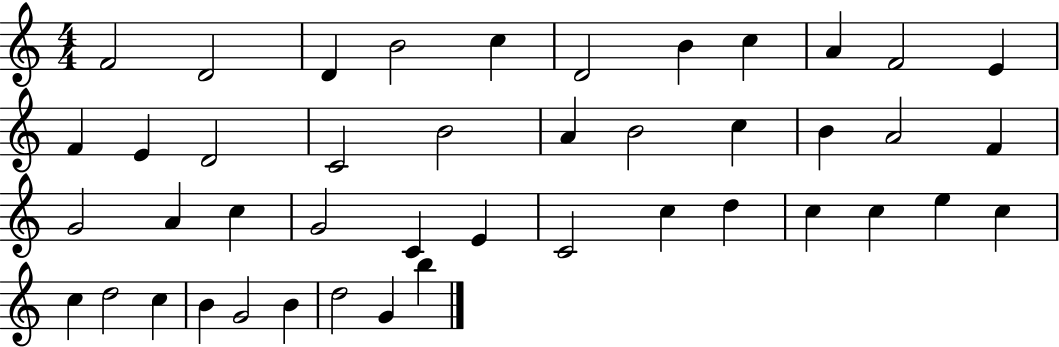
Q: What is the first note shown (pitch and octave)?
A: F4